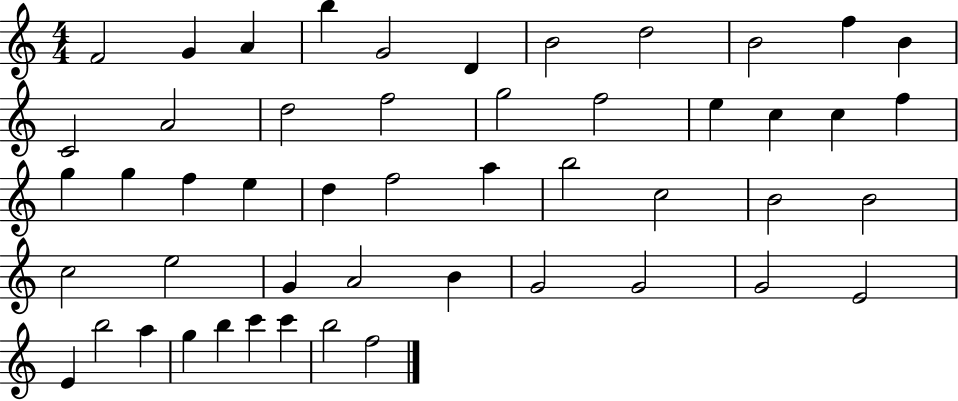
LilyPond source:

{
  \clef treble
  \numericTimeSignature
  \time 4/4
  \key c \major
  f'2 g'4 a'4 | b''4 g'2 d'4 | b'2 d''2 | b'2 f''4 b'4 | \break c'2 a'2 | d''2 f''2 | g''2 f''2 | e''4 c''4 c''4 f''4 | \break g''4 g''4 f''4 e''4 | d''4 f''2 a''4 | b''2 c''2 | b'2 b'2 | \break c''2 e''2 | g'4 a'2 b'4 | g'2 g'2 | g'2 e'2 | \break e'4 b''2 a''4 | g''4 b''4 c'''4 c'''4 | b''2 f''2 | \bar "|."
}